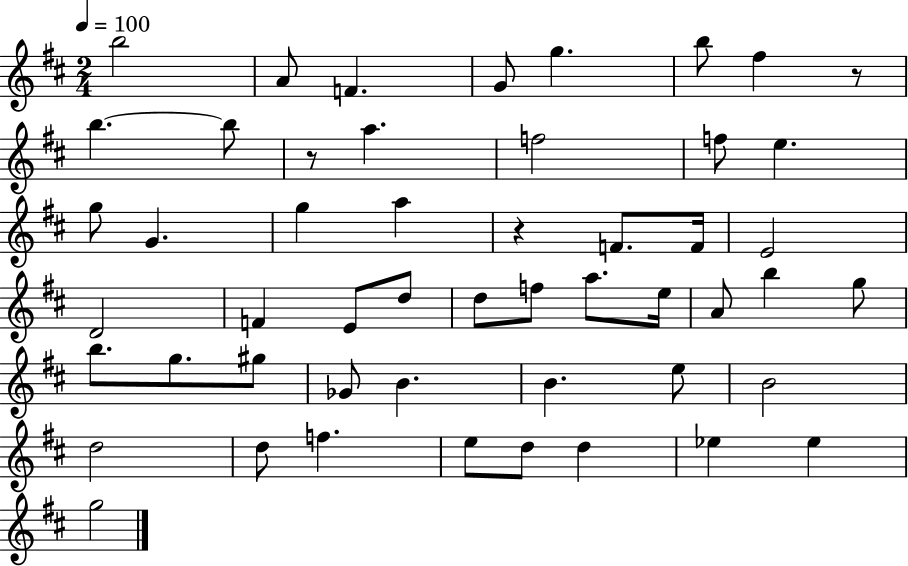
{
  \clef treble
  \numericTimeSignature
  \time 2/4
  \key d \major
  \tempo 4 = 100
  b''2 | a'8 f'4. | g'8 g''4. | b''8 fis''4 r8 | \break b''4.~ b''8 | r8 a''4. | f''2 | f''8 e''4. | \break g''8 g'4. | g''4 a''4 | r4 f'8. f'16 | e'2 | \break d'2 | f'4 e'8 d''8 | d''8 f''8 a''8. e''16 | a'8 b''4 g''8 | \break b''8. g''8. gis''8 | ges'8 b'4. | b'4. e''8 | b'2 | \break d''2 | d''8 f''4. | e''8 d''8 d''4 | ees''4 ees''4 | \break g''2 | \bar "|."
}